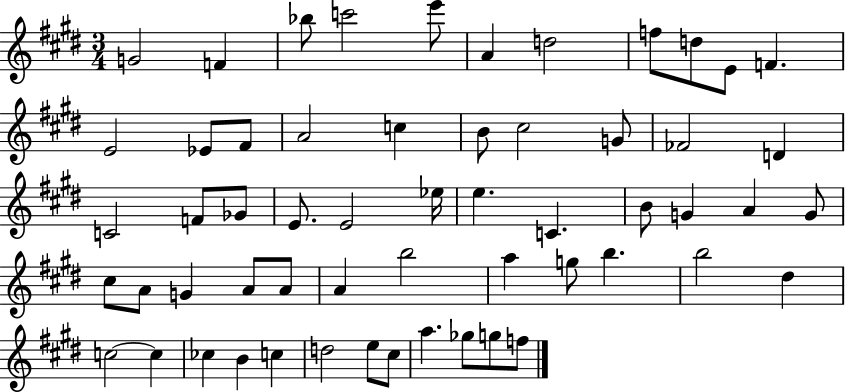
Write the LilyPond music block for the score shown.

{
  \clef treble
  \numericTimeSignature
  \time 3/4
  \key e \major
  g'2 f'4 | bes''8 c'''2 e'''8 | a'4 d''2 | f''8 d''8 e'8 f'4. | \break e'2 ees'8 fis'8 | a'2 c''4 | b'8 cis''2 g'8 | fes'2 d'4 | \break c'2 f'8 ges'8 | e'8. e'2 ees''16 | e''4. c'4. | b'8 g'4 a'4 g'8 | \break cis''8 a'8 g'4 a'8 a'8 | a'4 b''2 | a''4 g''8 b''4. | b''2 dis''4 | \break c''2~ c''4 | ces''4 b'4 c''4 | d''2 e''8 cis''8 | a''4. ges''8 g''8 f''8 | \break \bar "|."
}